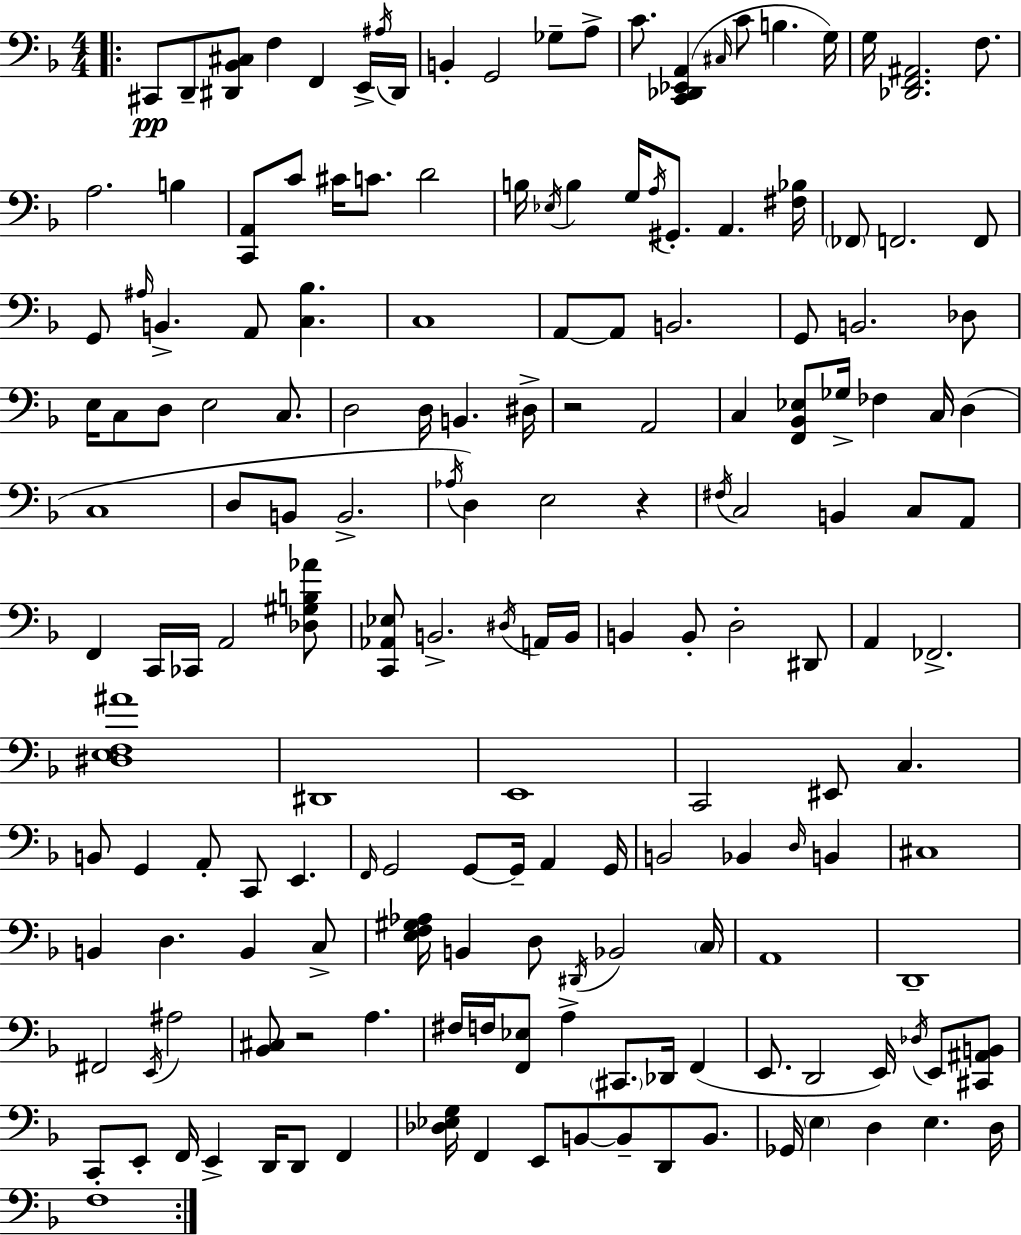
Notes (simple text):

C#2/e D2/e [D#2,Bb2,C#3]/e F3/q F2/q E2/s {A#3/s} D#2/s B2/q G2/h Gb3/e A3/e C4/e. [C2,Db2,Eb2,A2]/q {C#3/s} C4/e B3/q. G3/s G3/s [Db2,F2,A#2]/h. F3/e. A3/h. B3/q [C2,A2]/e C4/e C#4/s C4/e. D4/h B3/s {Eb3/s} B3/q G3/s {A3/s} G#2/e. A2/q. [F#3,Bb3]/s Fb2/e F2/h. F2/e G2/e {A#3/s} B2/q. A2/e [C3,Bb3]/q. C3/w A2/e A2/e B2/h. G2/e B2/h. Db3/e E3/s C3/e D3/e E3/h C3/e. D3/h D3/s B2/q. D#3/s R/h A2/h C3/q [F2,Bb2,Eb3]/e Gb3/s Fb3/q C3/s D3/q C3/w D3/e B2/e B2/h. {Ab3/s} D3/q E3/h R/q {F#3/s} C3/h B2/q C3/e A2/e F2/q C2/s Cb2/s A2/h [Db3,G#3,B3,Ab4]/e [C2,Ab2,Eb3]/e B2/h. {D#3/s} A2/s B2/s B2/q B2/e D3/h D#2/e A2/q Fb2/h. [D#3,E3,F3,A#4]/w D#2/w E2/w C2/h E#2/e C3/q. B2/e G2/q A2/e C2/e E2/q. {F2/s} G2/h G2/e G2/s A2/q G2/s B2/h Bb2/q {D3/s} B2/q C#3/w B2/q D3/q. B2/q C3/e [E3,F3,G#3,Ab3]/s B2/q D3/e {D#2/s} Bb2/h C3/s A2/w D2/w F#2/h {E2/s} A#3/h [Bb2,C#3]/e R/h A3/q. F#3/s F3/s [F2,Eb3]/e A3/q C#2/e. Db2/s F2/q E2/e. D2/h E2/s {Db3/s} E2/e [C#2,A#2,B2]/e C2/e E2/e F2/s E2/q D2/s D2/e F2/q [Db3,Eb3,G3]/s F2/q E2/e B2/e B2/e D2/e B2/e. Gb2/s E3/q D3/q E3/q. D3/s F3/w